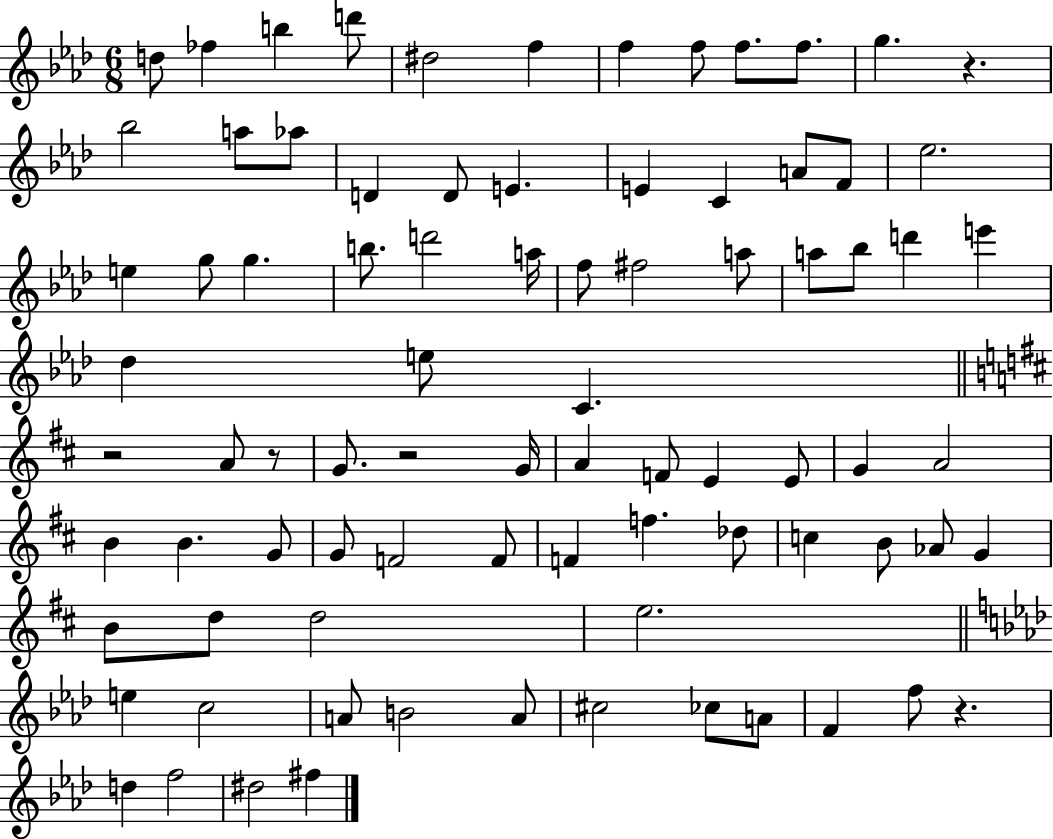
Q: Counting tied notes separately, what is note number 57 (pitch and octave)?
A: C5